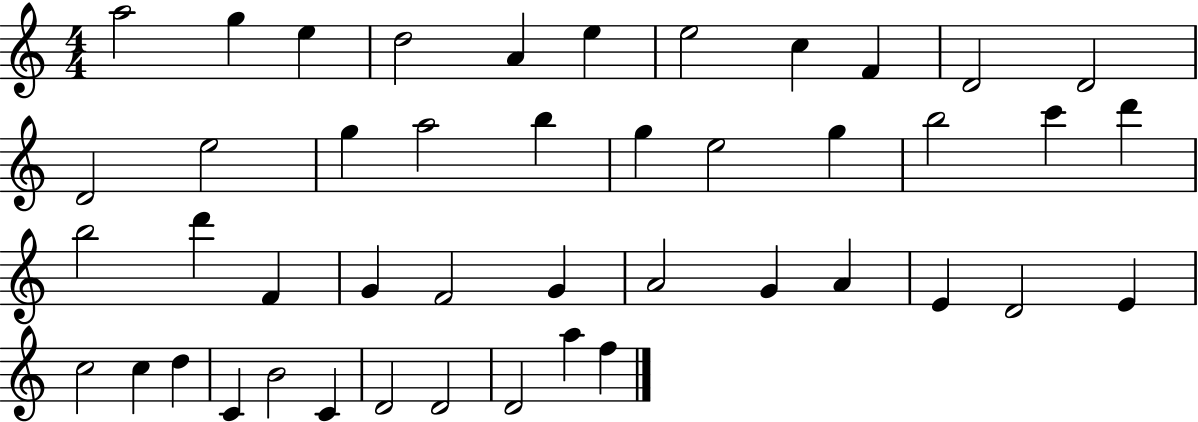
A5/h G5/q E5/q D5/h A4/q E5/q E5/h C5/q F4/q D4/h D4/h D4/h E5/h G5/q A5/h B5/q G5/q E5/h G5/q B5/h C6/q D6/q B5/h D6/q F4/q G4/q F4/h G4/q A4/h G4/q A4/q E4/q D4/h E4/q C5/h C5/q D5/q C4/q B4/h C4/q D4/h D4/h D4/h A5/q F5/q